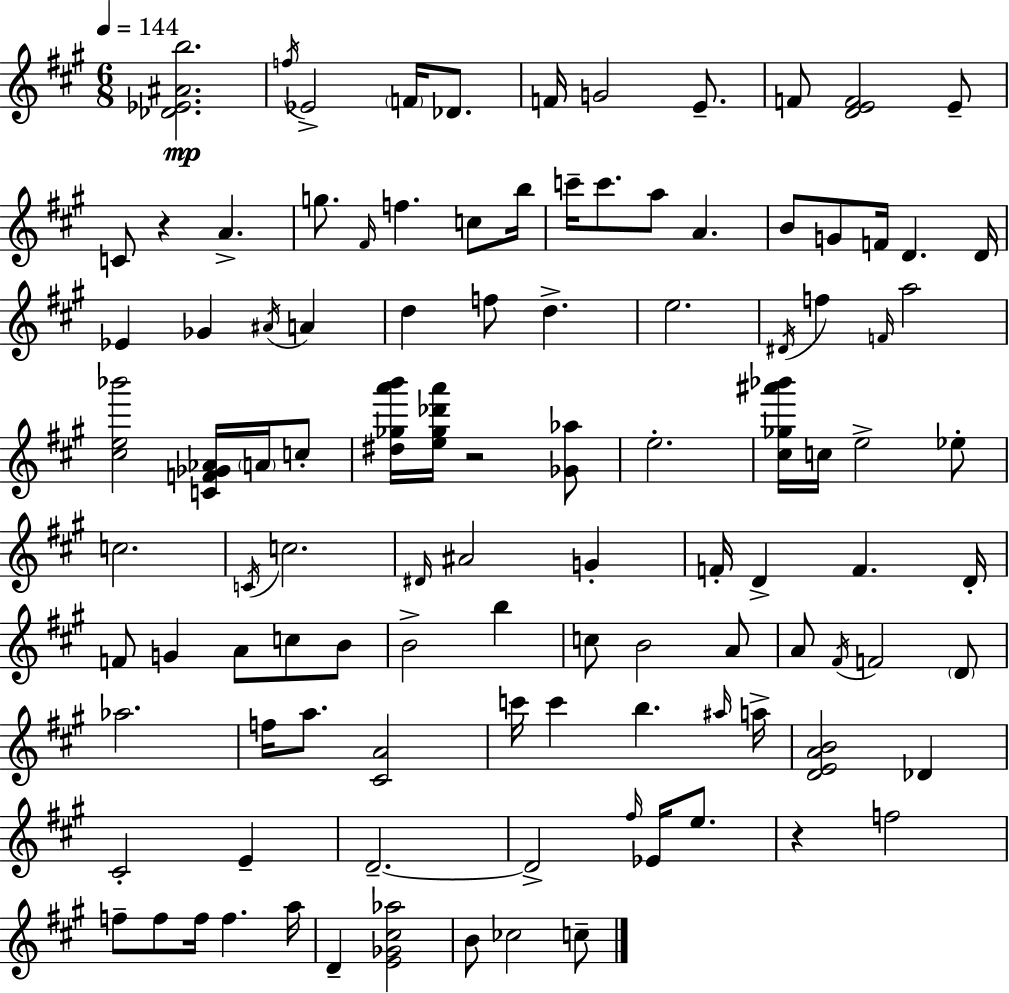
X:1
T:
M:6/8
L:1/8
Q:1/4=144
K:A
!mp![_D_E^Ab]6 | {/=f/2} !accent!_E4 =F/2 _D3/2 | =F/2 =G4 !tenuto!E3/2 | =F [DE=F]4 !tenuto!E |
=C z2 !accent!A3 | =g3/2 {F/2} =f3 =c b/2 | !tenuto!=c'/2 =c'3/2 a A3 | B =G =F/2 D3 D/2 |
_E2 _G2 {/^A/2} =A2 | d2 =f !accent!d3 | e6 | {/^D/2} =f2 {=F/2} a4 |
[ce_b']4 [=C=F_G_A]/2 =A/2 .=c | [^d_ga'b']/2 [e_g_d'a']/2 z4 [_G_a] | .e6 | [c_g^a'_b']/2 =c/2 !accent!e4 ._e |
=c6 | {/=C/2} =c6 | {^D/2} ^A4 .=G2 | .=F/2 !accent!D2 =F3 .D/2 |
=F =G2 A =c B | !accent!B4 b2 | =c B4 A | A {/F/2} =F4 D |
_a6 | =f/2 a3/2 [CA]4 | =c'/2 =c'2 b3 {^a/2} !accent!=a/2 | [DEAB]4 _D2 |
.C4 !tenuto!E2 | !tenuto!D6- | !accent!D4 {f/2} _E/2 =e3/2 | z2 =f4 |
!tenuto!=f =f =f/2 =f3 a/2 | !tenuto!D2 [E_Gc_a]4 | B _c4 !tenuto!=c |]